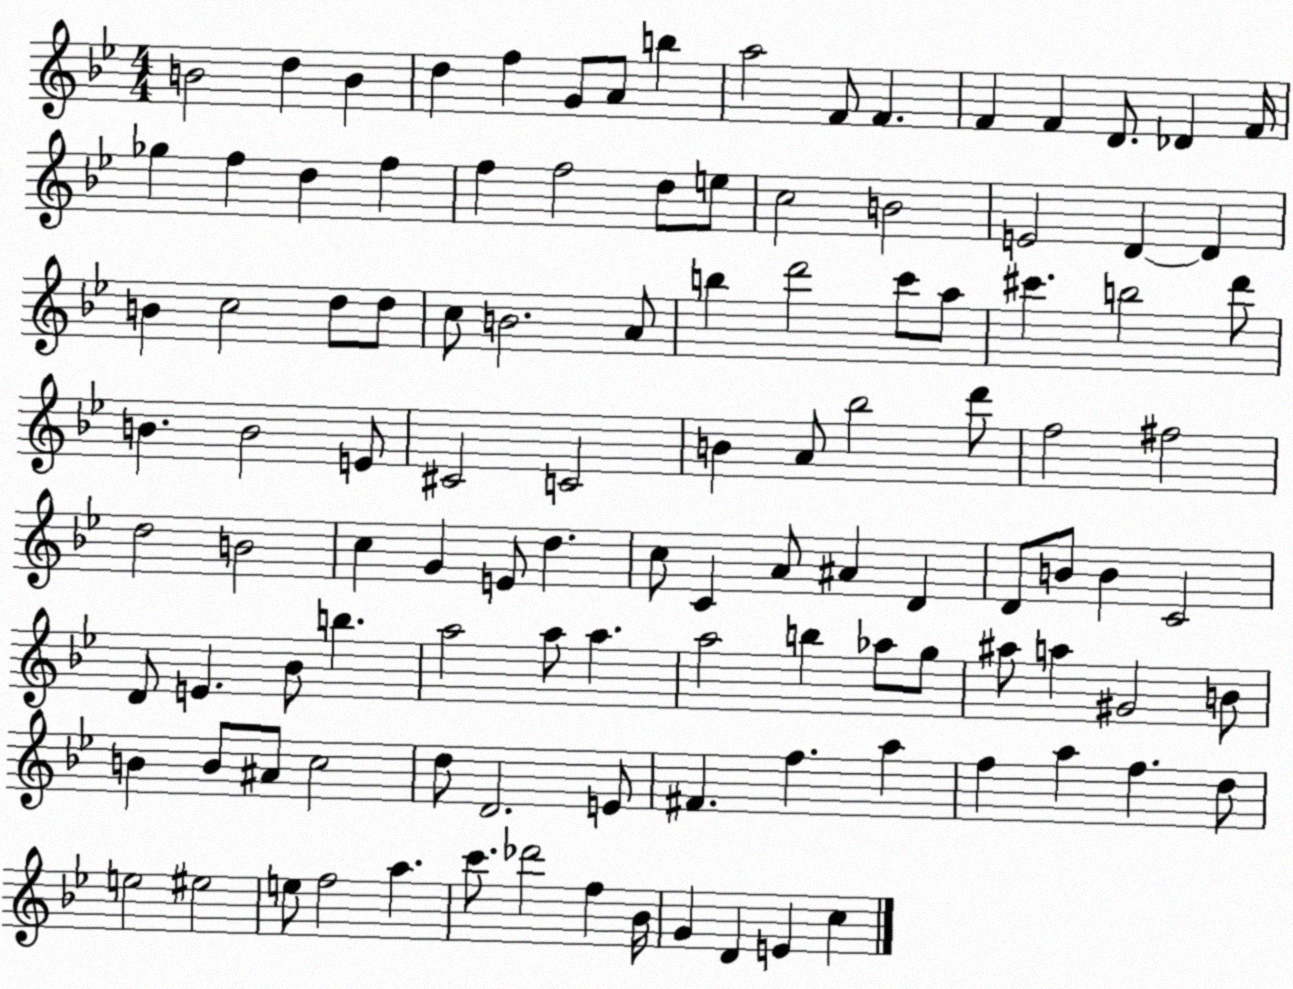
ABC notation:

X:1
T:
M:4/4
L:1/8
K:Bb
=B4 d2 =B2 | d2 f2 G A =b2 | a4 F F3 | F2 F2 D3/2 _D2 F/2 |
_g2 f2 d2 f2 | f2 f4 d =e | c4 =B4 | =E4 D2- D2 |
=B2 c4 d d | c =B6 A | =b2 d'4 c' a | ^c'3 =b4 d' |
=B3 =B4 =E | ^C4 =C4 | =B2 A _b4 d' | f4 ^f4 |
d4 =B4 | c2 G2 =E d3 | c C2 A ^A2 D2 | D =B =B2 C4 |
D =E3 B =b3 | a4 a a3 | a4 =b2 _a g | ^a =a2 ^G4 =B |
=B2 =B ^A c4 | d D6 =E | ^F3 =f3 a2 | f2 a2 f3 d |
=e4 ^e4 | =e f4 a3 | c'3/2 _d'4 f2 B/2 | G2 D2 =E2 c2 |]